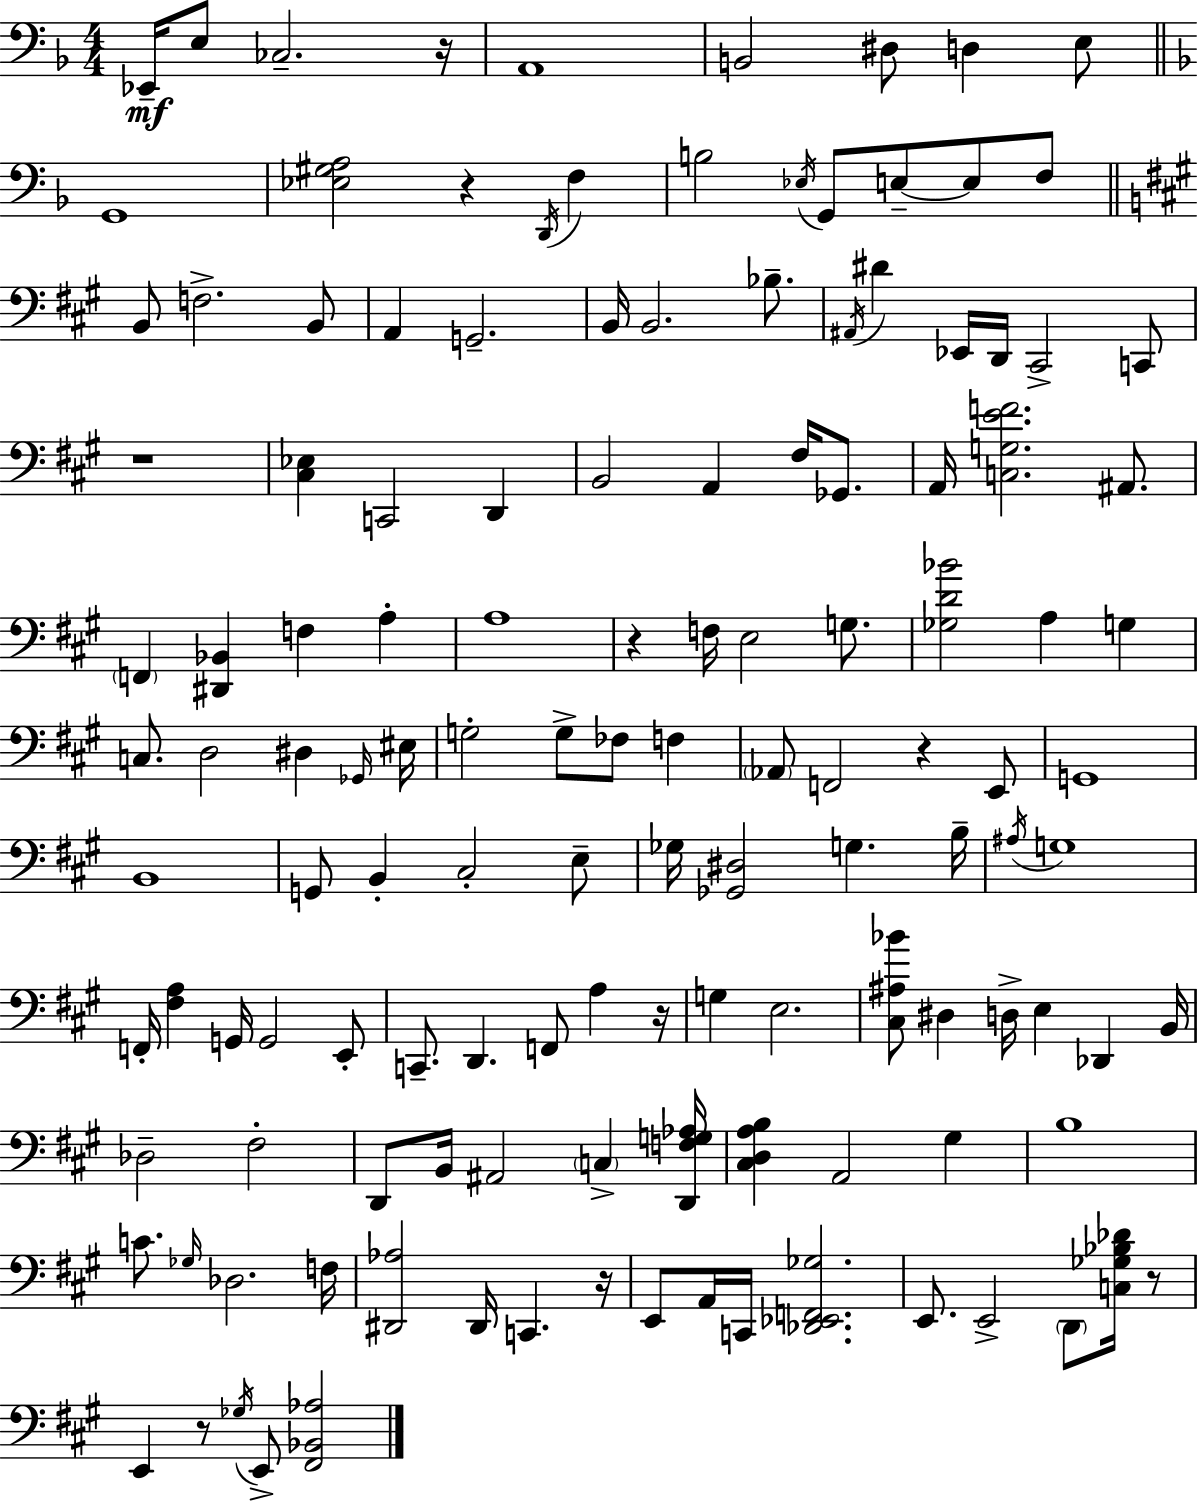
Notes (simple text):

Eb2/s E3/e Cb3/h. R/s A2/w B2/h D#3/e D3/q E3/e G2/w [Eb3,G#3,A3]/h R/q {D2/s} F3/q B3/h {Eb3/s} G2/e E3/e E3/e F3/e B2/e F3/h. B2/e A2/q G2/h. B2/s B2/h. Bb3/e. {A#2/s} D#4/q Eb2/s D2/s C#2/h C2/e R/w [C#3,Eb3]/q C2/h D2/q B2/h A2/q F#3/s Gb2/e. A2/s [C3,G3,E4,F4]/h. A#2/e. F2/q [D#2,Bb2]/q F3/q A3/q A3/w R/q F3/s E3/h G3/e. [Gb3,D4,Bb4]/h A3/q G3/q C3/e. D3/h D#3/q {Gb2/s} E#3/s G3/h G3/e Fb3/e F3/q Ab2/e F2/h R/q E2/e G2/w B2/w G2/e B2/q C#3/h E3/e Gb3/s [Gb2,D#3]/h G3/q. B3/s {A#3/s} G3/w F2/s [F#3,A3]/q G2/s G2/h E2/e C2/e. D2/q. F2/e A3/q R/s G3/q E3/h. [C#3,A#3,Bb4]/e D#3/q D3/s E3/q Db2/q B2/s Db3/h F#3/h D2/e B2/s A#2/h C3/q [D2,F3,G3,Ab3]/s [C#3,D3,A3,B3]/q A2/h G#3/q B3/w C4/e. {Gb3/s} Db3/h. F3/s [D#2,Ab3]/h D#2/s C2/q. R/s E2/e A2/s C2/s [Db2,Eb2,F2,Gb3]/h. E2/e. E2/h D2/e [C3,Gb3,Bb3,Db4]/s R/e E2/q R/e {Gb3/s} E2/e [F#2,Bb2,Ab3]/h